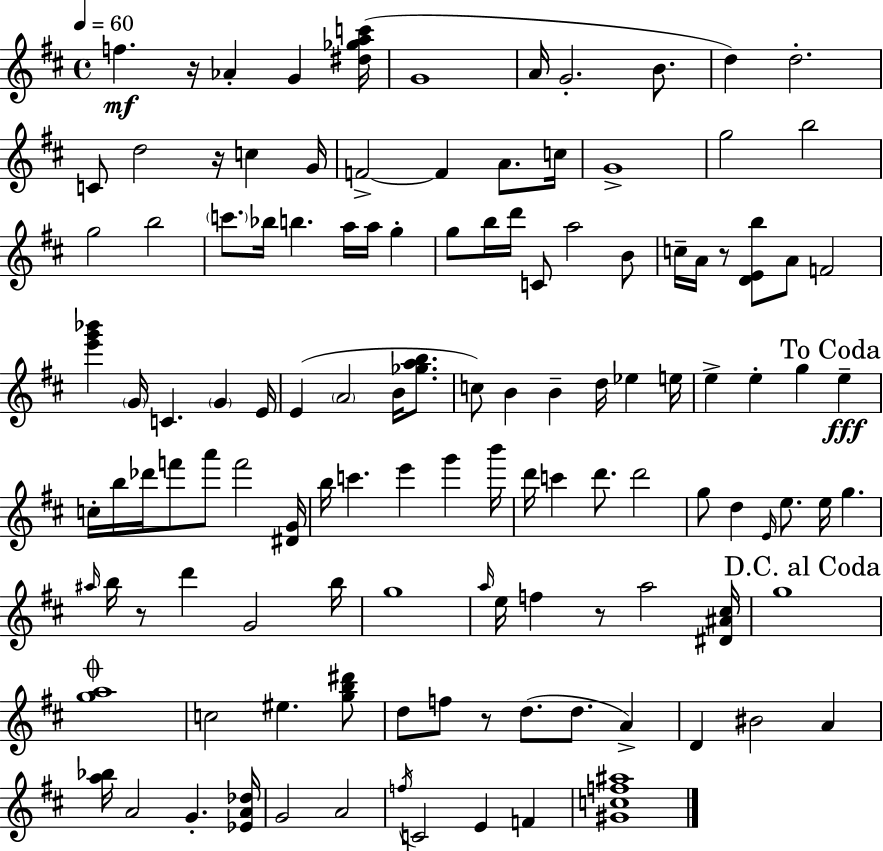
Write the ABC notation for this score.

X:1
T:
M:C
L:1/8
Q:1/4=60
K:D
!mf!=f3 z/2 ._A2 G2 ([^d_g=a=c']/2 | G8 | A/2 .G6 B3/2 | d2) .d6 |
=C d4 z/2 =c2 G/2 | !accent!=F4- =F2 A3/2 =c/2 | !accent!G8 | g4 b4 |
g4 b4 | =c'3/2 _b/2 =b3 a/2 a/2 .g2 | g b/2 d'/2 =C a4 B | !tenuto!=c/2 A/2 z [DEb] A =F4 |
[e'g'_b']2 G/2 =C3 G2 E/2 | (E2 A4 B/2 [_gab]3/2 | =c) B2 !tenuto!B2 d/2 _e2 =e/2 | !accent!e2 .e2 g2 !fff!!tenuto!e2 "^To Coda"|
.=c/2 b/2 _d'/2 =f' a' =f'4 [^DG]/2 | b/2 =c'3 e'2 g'2 b'/2 | d'/2 =c'2 d'3/2 d'4 | g d2 {E/2} e3/2 e/2 g3 |
{^a/2} b/2 z d'2 G4 b/2 | g8 | {a/2} e/2 =f2 z a4 [^D^Ac]/2 | g8 "^D.C. al Coda"|
!coda![ga]8 | =c4 ^e3 [gb^d'] | d =f z (d3/2 d3/2 !accent!A2) | D2 ^B4 A2 |
[a_b]/2 A4 .G3 [_EA_d]/2 | G4 A4 | {/=f/2} =C4 E2 =F2 | [^G=c=f^a]8 |]